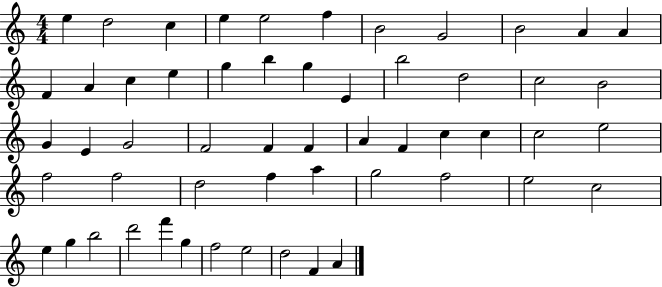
{
  \clef treble
  \numericTimeSignature
  \time 4/4
  \key c \major
  e''4 d''2 c''4 | e''4 e''2 f''4 | b'2 g'2 | b'2 a'4 a'4 | \break f'4 a'4 c''4 e''4 | g''4 b''4 g''4 e'4 | b''2 d''2 | c''2 b'2 | \break g'4 e'4 g'2 | f'2 f'4 f'4 | a'4 f'4 c''4 c''4 | c''2 e''2 | \break f''2 f''2 | d''2 f''4 a''4 | g''2 f''2 | e''2 c''2 | \break e''4 g''4 b''2 | d'''2 f'''4 g''4 | f''2 e''2 | d''2 f'4 a'4 | \break \bar "|."
}